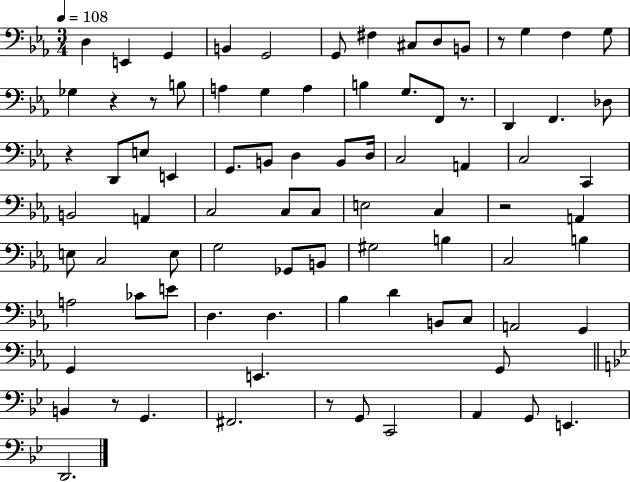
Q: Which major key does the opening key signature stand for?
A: Eb major